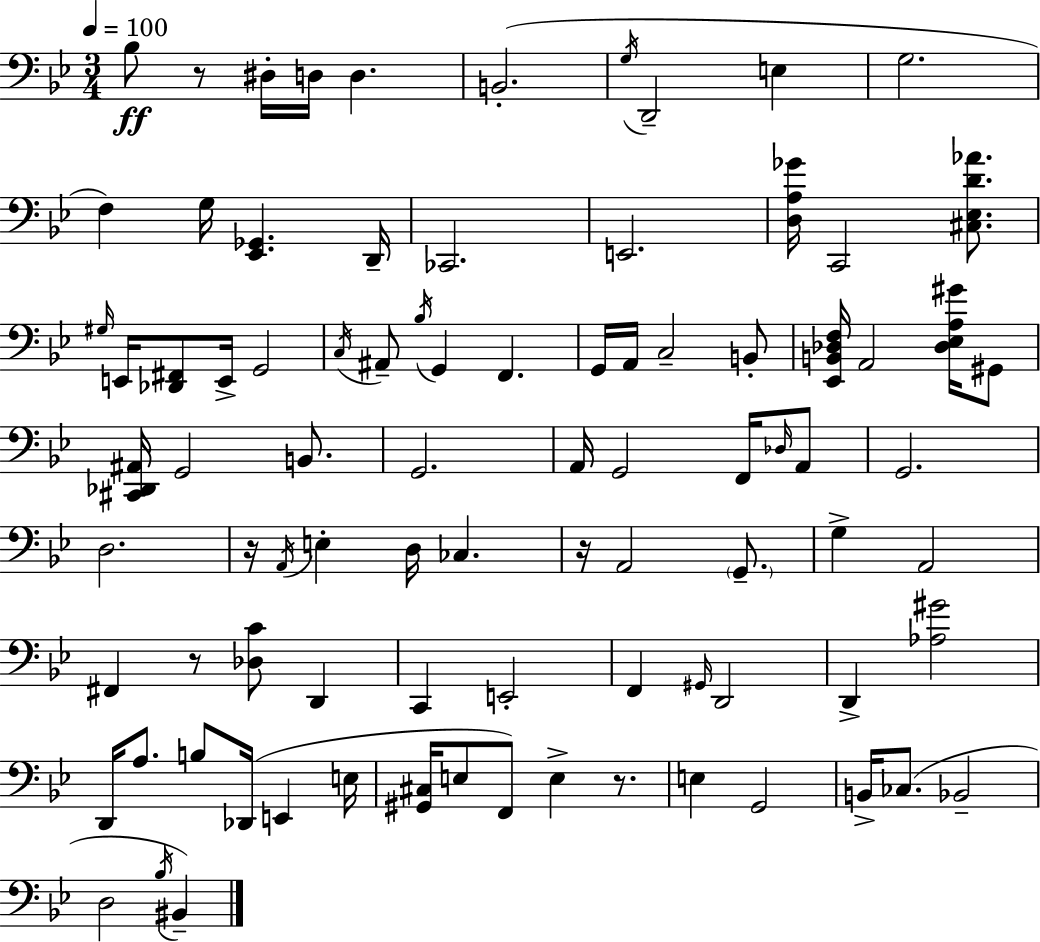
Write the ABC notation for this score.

X:1
T:
M:3/4
L:1/8
Q:1/4=100
K:Gm clef=bass
!ff!B, z .^D,/2 =D,/2 =D,3 | (.=B,,6 | {/G,/2} !tenuto!D,,4 =E,2 | G,6 |
F,2) G,/2 [E,,_G,,]3 !tenuto!D,,/2 | _C,,6 | =E,,6 | [D,A,_G]/2 C,,4 [^C,E,D_A]3/2 |
{^G,/2} =E,,/2 [_D,,^F,,] !accent!=E,,/2 =G,,4 | {/C,/2} !tenuto!^A,, {/B,/2} G,,2 F,,3 | G,,/2 A,,/2 !tenuto!C,4 .=B,, | [E,,=B,,_D,F,]/2 A,,4 [_D,E,A,^G]/2 ^G,, |
[^C,,_D,,^A,,]/2 G,,4 =B,,3/2 | G,,6 | A,,/2 G,,4 F,,/2 {_D,/2} A,, | G,,6 |
D,6 | z/2 {/A,,/2} .=E,2 D,/2 _C,3 | z/2 A,,4 !tenuto!G,,3/2 | !accent!G,2 A,,4 |
^F,,2 z [_D,C] =D,,2 | C,,2 .=E,,4 | F,,2 {^G,,/2} D,,4 | !accent!D,,2 [_A,^G]4 |
D,,/2 A,3/2 =B, (_D,,/2 =E,,2 =E,/2 | [^G,,^C,]/2 =E, F,,) !accent!=E,2 z3/2 | =E,2 G,,4 | !accent!=B,,/2 (_C,3/2 !tenuto!_B,,4 |
D,4 {/B,/2} !tenuto!^B,,2) |]